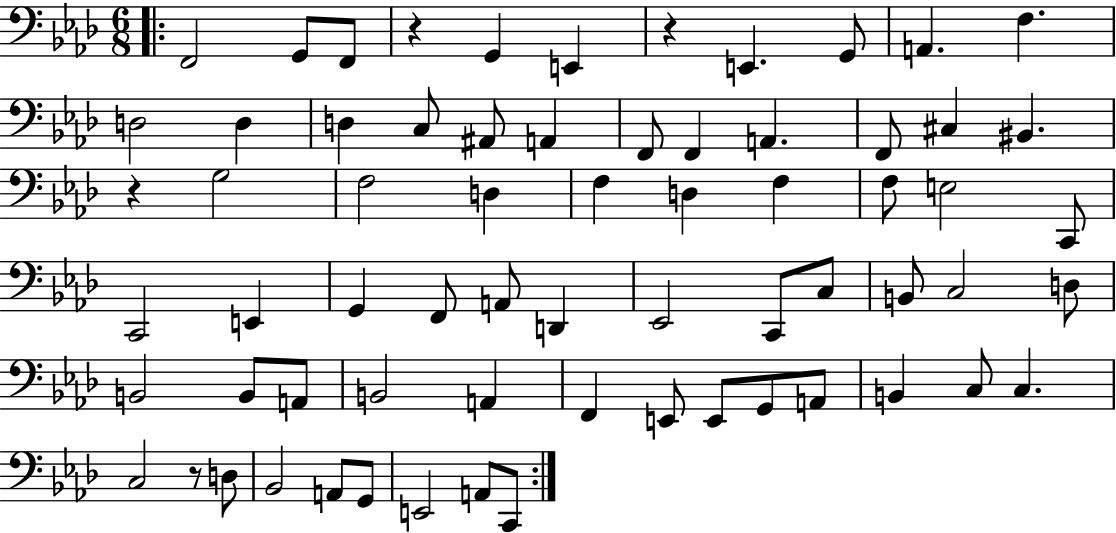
F2/h G2/e F2/e R/q G2/q E2/q R/q E2/q. G2/e A2/q. F3/q. D3/h D3/q D3/q C3/e A#2/e A2/q F2/e F2/q A2/q. F2/e C#3/q B#2/q. R/q G3/h F3/h D3/q F3/q D3/q F3/q F3/e E3/h C2/e C2/h E2/q G2/q F2/e A2/e D2/q Eb2/h C2/e C3/e B2/e C3/h D3/e B2/h B2/e A2/e B2/h A2/q F2/q E2/e E2/e G2/e A2/e B2/q C3/e C3/q. C3/h R/e D3/e Bb2/h A2/e G2/e E2/h A2/e C2/e